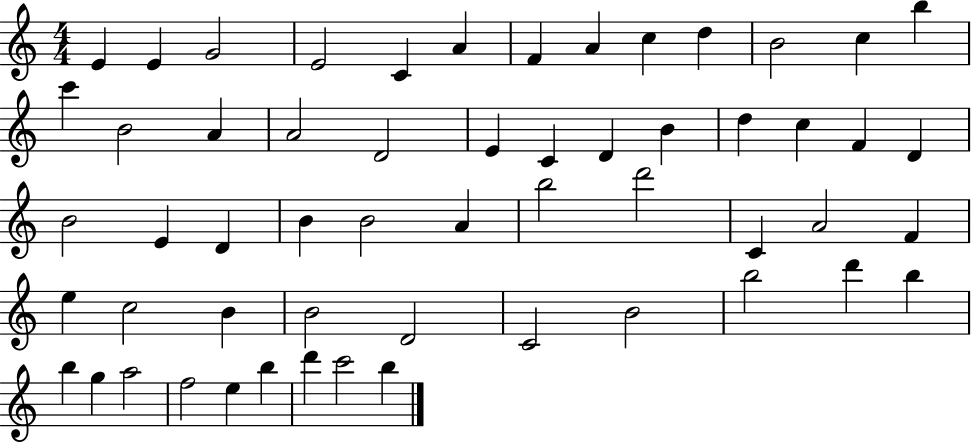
{
  \clef treble
  \numericTimeSignature
  \time 4/4
  \key c \major
  e'4 e'4 g'2 | e'2 c'4 a'4 | f'4 a'4 c''4 d''4 | b'2 c''4 b''4 | \break c'''4 b'2 a'4 | a'2 d'2 | e'4 c'4 d'4 b'4 | d''4 c''4 f'4 d'4 | \break b'2 e'4 d'4 | b'4 b'2 a'4 | b''2 d'''2 | c'4 a'2 f'4 | \break e''4 c''2 b'4 | b'2 d'2 | c'2 b'2 | b''2 d'''4 b''4 | \break b''4 g''4 a''2 | f''2 e''4 b''4 | d'''4 c'''2 b''4 | \bar "|."
}